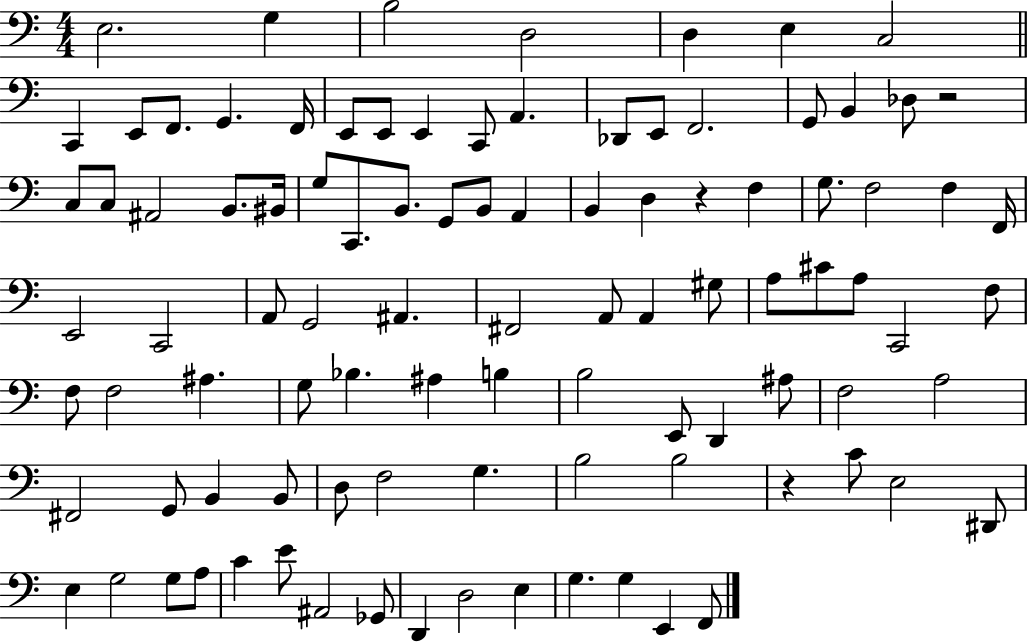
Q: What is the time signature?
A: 4/4